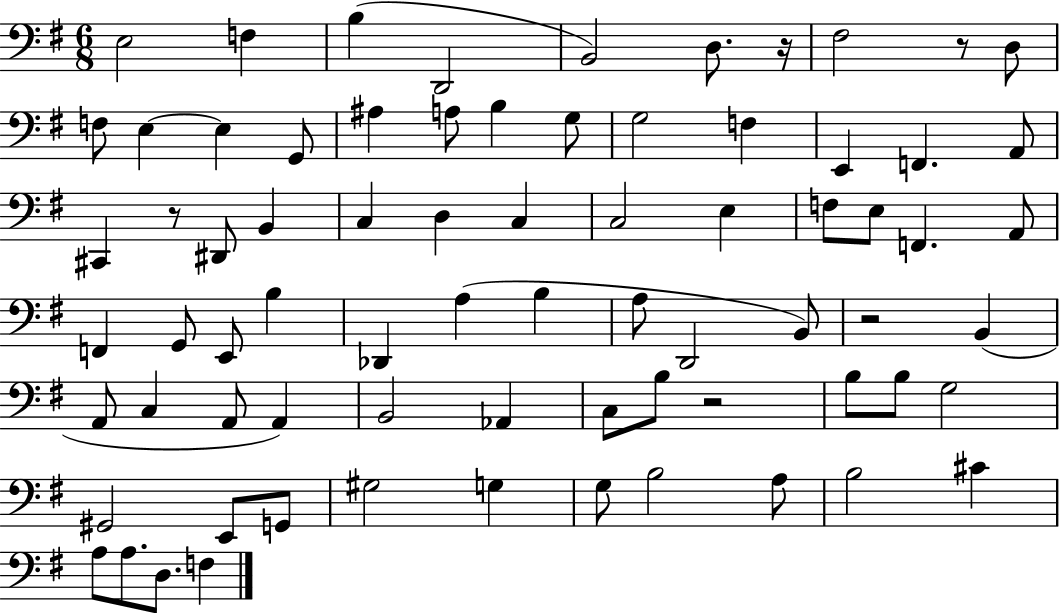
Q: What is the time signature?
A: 6/8